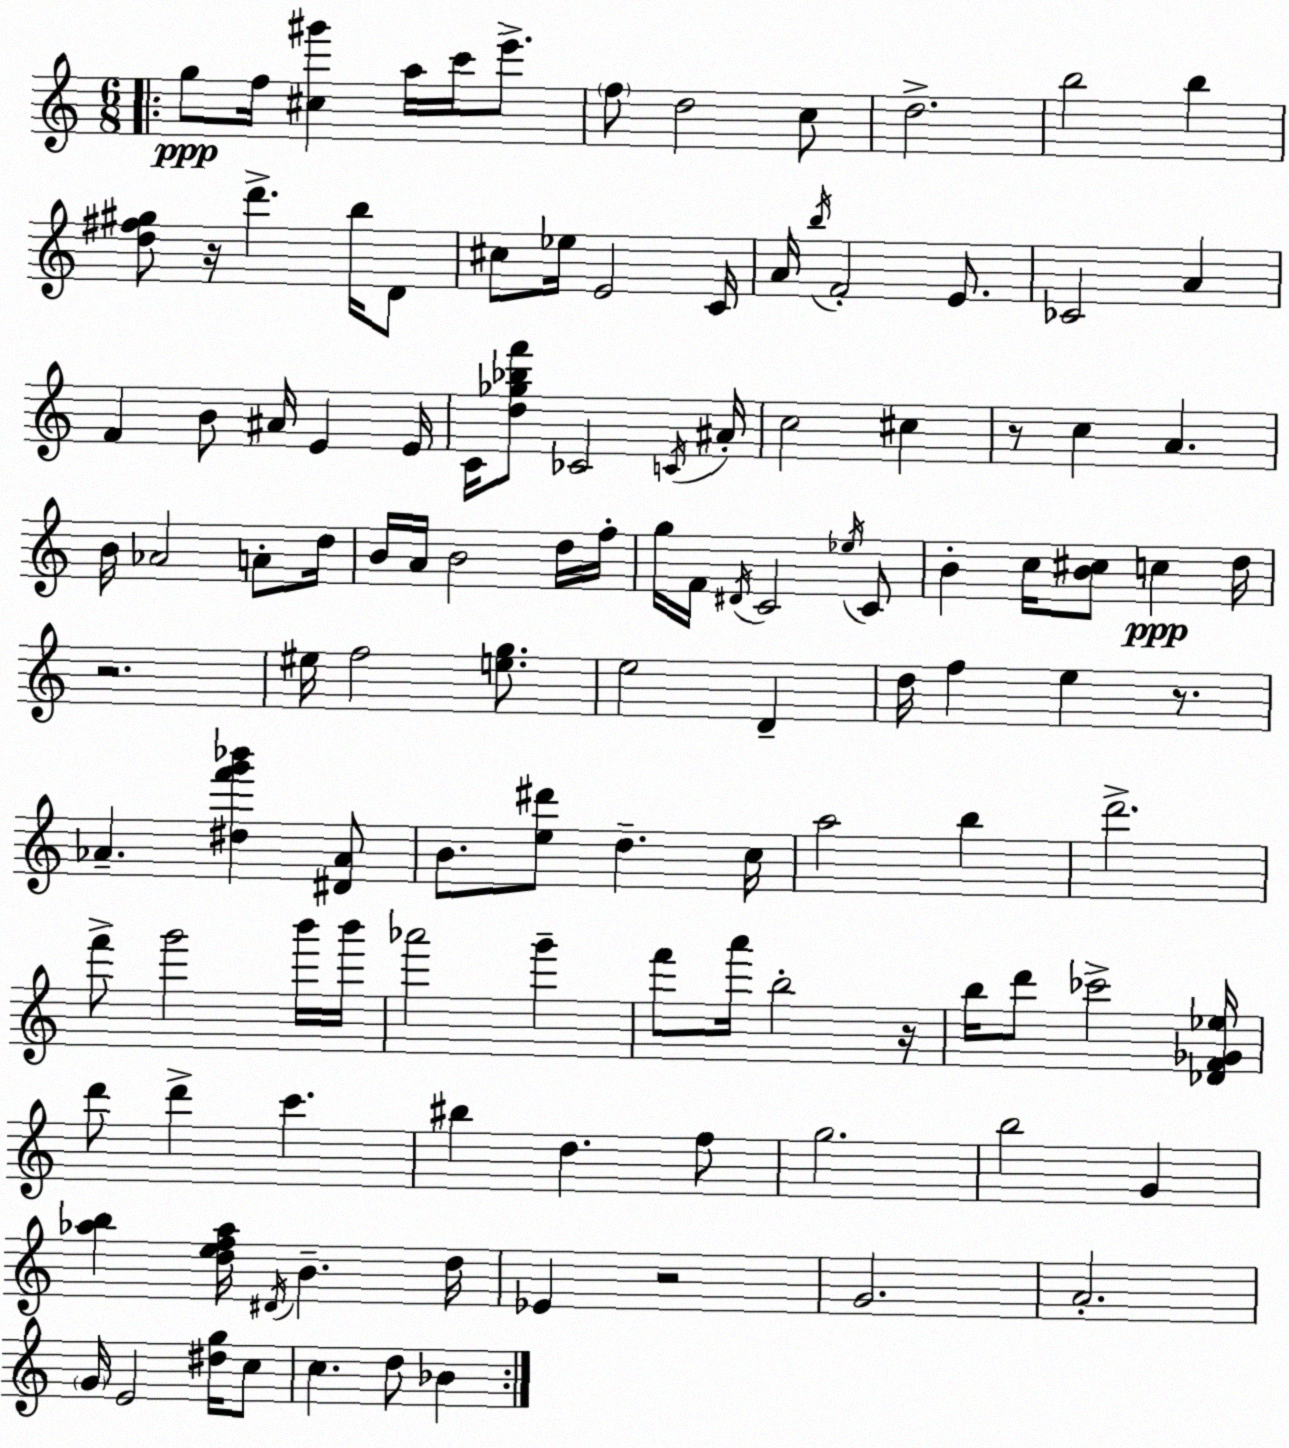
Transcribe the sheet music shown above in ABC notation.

X:1
T:
M:6/8
L:1/8
K:C
|: !ppp!g f/2 [^c^g']2 a/2 =c'/2 !accent!e'3/2 | f d4 c | !accent!d6 | b4 b2 |
[d^f^g] z/2 !accent!d'3 b/2 D | ^c _e/2 =E4 =C/2 | A/2 {/b/2} .F4 E3/2 | _C4 A2 |
F2 B ^A/2 E2 E/2 | C/2 [d_g_bf'] _C4 {/=C/2} .^A/2 | c4 ^c2 | z c2 A3 |
B/2 _A4 .=A d/2 | B/2 A/2 B4 d/2 .f/2 | g/2 F/2 {/^D/2} C4 {/_e/2} C | .B2 c/2 [B^c] !ppp!=c2 d/2 |
z6 | ^e/2 f4 [=eg]3/2 | e4 !tenuto!D2 | d/2 f2 e2 z3/2 |
!tenuto!_A3 [^df'g'_b']2 [^D_A] | B3/2 [e^d'] !tenuto!=d3 c/2 | a4 b2 | !accent!d'6 |
!accent!f' g'4 b'/2 b'/2 | _a'4 !tenuto!g'2 | f' a'/2 .b4 z/2 | b/2 d' !accent!_c'4 [_DF_G_e]/2 |
d' !accent!d'2 c'3 | ^b2 d3 f | g6 | b4 G2 |
[_ab]2 [def_a]/2 {/^D/2} !tenuto!B3 =d/2 | _E2 z4 | G6 | .A6 |
G/2 E4 [^dg]/2 c | c3 d _B2 :|